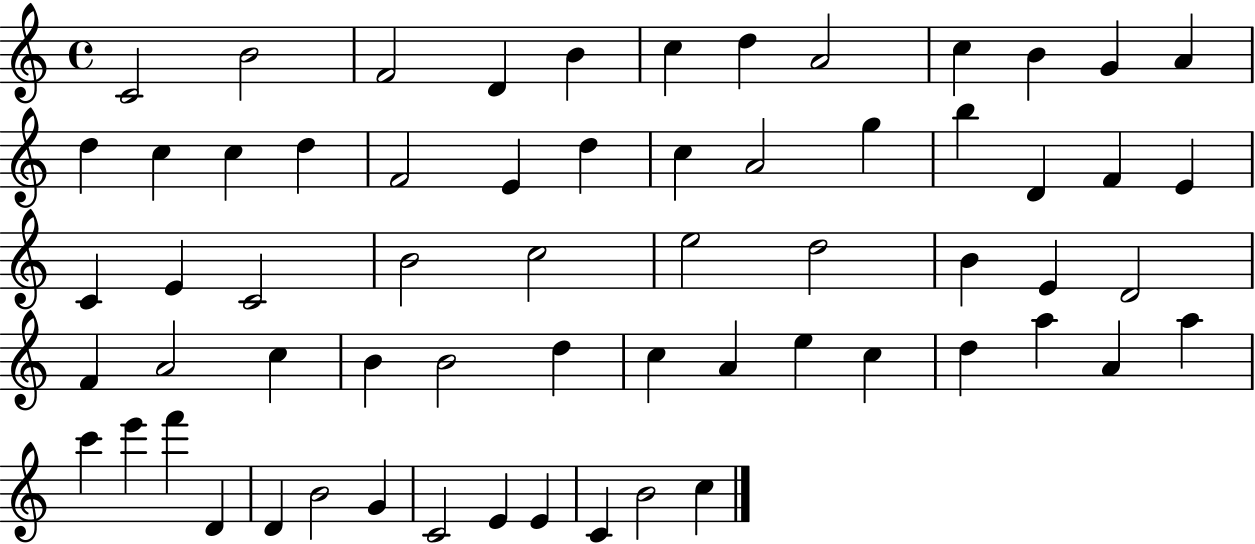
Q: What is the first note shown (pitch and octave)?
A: C4